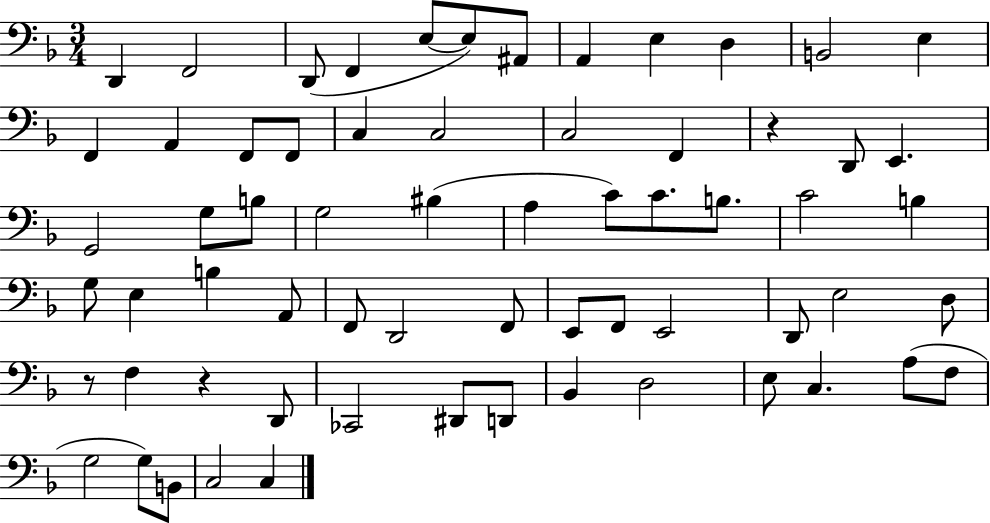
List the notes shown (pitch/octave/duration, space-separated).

D2/q F2/h D2/e F2/q E3/e E3/e A#2/e A2/q E3/q D3/q B2/h E3/q F2/q A2/q F2/e F2/e C3/q C3/h C3/h F2/q R/q D2/e E2/q. G2/h G3/e B3/e G3/h B#3/q A3/q C4/e C4/e. B3/e. C4/h B3/q G3/e E3/q B3/q A2/e F2/e D2/h F2/e E2/e F2/e E2/h D2/e E3/h D3/e R/e F3/q R/q D2/e Cb2/h D#2/e D2/e Bb2/q D3/h E3/e C3/q. A3/e F3/e G3/h G3/e B2/e C3/h C3/q